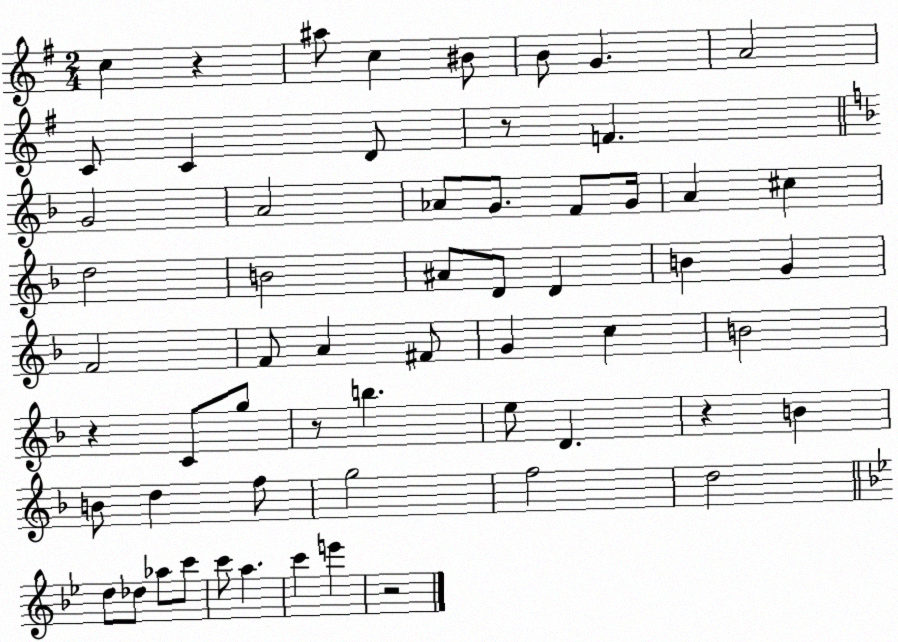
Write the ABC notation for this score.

X:1
T:
M:2/4
L:1/8
K:G
c2 z2 | ^a c2 ^B | B G3 | A4 |
C C2 D | z =F3 ||
K:F
G4 | A4 | _A G3/2 F G/2 | A2 ^c2 |
d4 | =B4 | ^A D D2 | =B2 G2 |
F4 | F A2 ^F | G2 c2 | =B4 |
z2 C g | z =b3 | e D3 | z2 =B2 |
=B d2 f | g4 | f4 | d4 ||
K:Bb
d _d _a c' | c' a3 | c'2 =e'2 | z4 |]